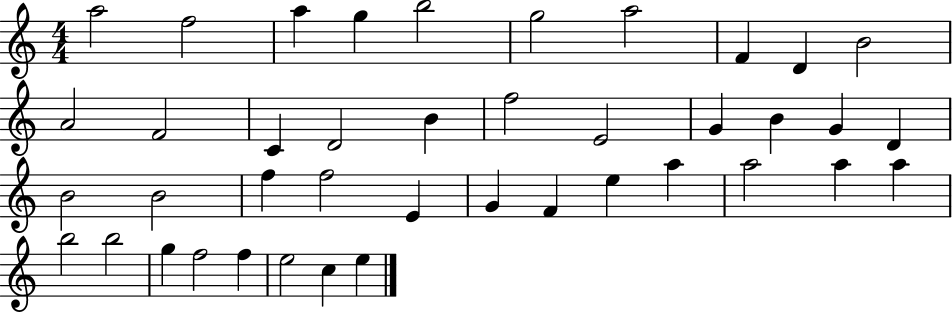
{
  \clef treble
  \numericTimeSignature
  \time 4/4
  \key c \major
  a''2 f''2 | a''4 g''4 b''2 | g''2 a''2 | f'4 d'4 b'2 | \break a'2 f'2 | c'4 d'2 b'4 | f''2 e'2 | g'4 b'4 g'4 d'4 | \break b'2 b'2 | f''4 f''2 e'4 | g'4 f'4 e''4 a''4 | a''2 a''4 a''4 | \break b''2 b''2 | g''4 f''2 f''4 | e''2 c''4 e''4 | \bar "|."
}